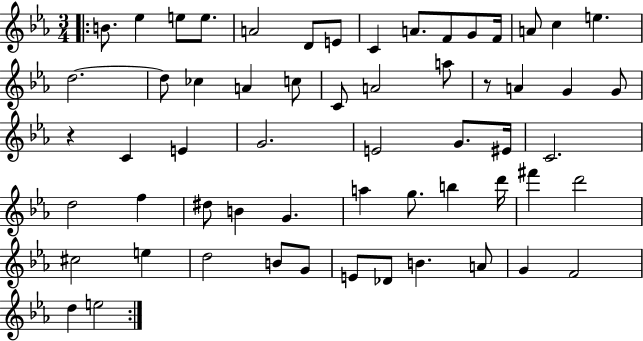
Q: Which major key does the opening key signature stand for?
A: Eb major